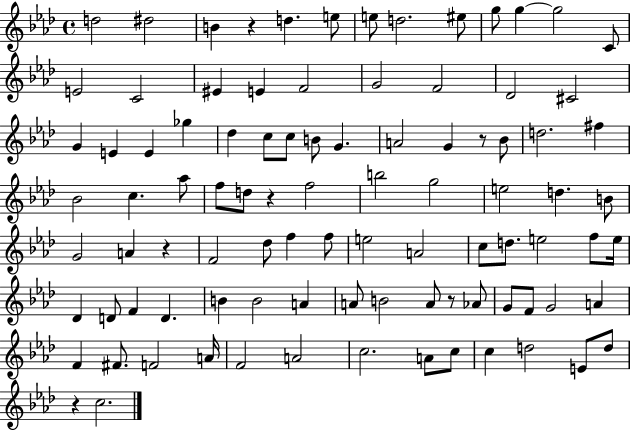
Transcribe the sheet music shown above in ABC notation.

X:1
T:
M:C
L:1/8
K:Ab
=d4 ^d4 | =B2 z2 =d3 =e | =e =d6 ^e | g g2- g4 C |
=E4 C4 | ^E2 =E2 F4 | G4 F4 | D4 ^C4 |
G2 =E2 =E2 _g2 | d2 c c =B G3 | =A4 G2 z B | =d6 ^f2 |
B4 c3 a | f =d z2 f4 | =b4 g4 | =e4 =d3 =B |
G4 =A2 z2 | F4 d f2 f | =e4 =A4 | c =d3/2 =e4 f =e/2 |
D2 =D F2 =D3 | =B2 =B4 =A2 | =A =B4 =A z _A | G F G4 =A2 |
F2 ^F3/2 =F4 =A/2 | F4 =A4 | c6 =A c | c2 =d4 =E =d |
z2 c6 |]